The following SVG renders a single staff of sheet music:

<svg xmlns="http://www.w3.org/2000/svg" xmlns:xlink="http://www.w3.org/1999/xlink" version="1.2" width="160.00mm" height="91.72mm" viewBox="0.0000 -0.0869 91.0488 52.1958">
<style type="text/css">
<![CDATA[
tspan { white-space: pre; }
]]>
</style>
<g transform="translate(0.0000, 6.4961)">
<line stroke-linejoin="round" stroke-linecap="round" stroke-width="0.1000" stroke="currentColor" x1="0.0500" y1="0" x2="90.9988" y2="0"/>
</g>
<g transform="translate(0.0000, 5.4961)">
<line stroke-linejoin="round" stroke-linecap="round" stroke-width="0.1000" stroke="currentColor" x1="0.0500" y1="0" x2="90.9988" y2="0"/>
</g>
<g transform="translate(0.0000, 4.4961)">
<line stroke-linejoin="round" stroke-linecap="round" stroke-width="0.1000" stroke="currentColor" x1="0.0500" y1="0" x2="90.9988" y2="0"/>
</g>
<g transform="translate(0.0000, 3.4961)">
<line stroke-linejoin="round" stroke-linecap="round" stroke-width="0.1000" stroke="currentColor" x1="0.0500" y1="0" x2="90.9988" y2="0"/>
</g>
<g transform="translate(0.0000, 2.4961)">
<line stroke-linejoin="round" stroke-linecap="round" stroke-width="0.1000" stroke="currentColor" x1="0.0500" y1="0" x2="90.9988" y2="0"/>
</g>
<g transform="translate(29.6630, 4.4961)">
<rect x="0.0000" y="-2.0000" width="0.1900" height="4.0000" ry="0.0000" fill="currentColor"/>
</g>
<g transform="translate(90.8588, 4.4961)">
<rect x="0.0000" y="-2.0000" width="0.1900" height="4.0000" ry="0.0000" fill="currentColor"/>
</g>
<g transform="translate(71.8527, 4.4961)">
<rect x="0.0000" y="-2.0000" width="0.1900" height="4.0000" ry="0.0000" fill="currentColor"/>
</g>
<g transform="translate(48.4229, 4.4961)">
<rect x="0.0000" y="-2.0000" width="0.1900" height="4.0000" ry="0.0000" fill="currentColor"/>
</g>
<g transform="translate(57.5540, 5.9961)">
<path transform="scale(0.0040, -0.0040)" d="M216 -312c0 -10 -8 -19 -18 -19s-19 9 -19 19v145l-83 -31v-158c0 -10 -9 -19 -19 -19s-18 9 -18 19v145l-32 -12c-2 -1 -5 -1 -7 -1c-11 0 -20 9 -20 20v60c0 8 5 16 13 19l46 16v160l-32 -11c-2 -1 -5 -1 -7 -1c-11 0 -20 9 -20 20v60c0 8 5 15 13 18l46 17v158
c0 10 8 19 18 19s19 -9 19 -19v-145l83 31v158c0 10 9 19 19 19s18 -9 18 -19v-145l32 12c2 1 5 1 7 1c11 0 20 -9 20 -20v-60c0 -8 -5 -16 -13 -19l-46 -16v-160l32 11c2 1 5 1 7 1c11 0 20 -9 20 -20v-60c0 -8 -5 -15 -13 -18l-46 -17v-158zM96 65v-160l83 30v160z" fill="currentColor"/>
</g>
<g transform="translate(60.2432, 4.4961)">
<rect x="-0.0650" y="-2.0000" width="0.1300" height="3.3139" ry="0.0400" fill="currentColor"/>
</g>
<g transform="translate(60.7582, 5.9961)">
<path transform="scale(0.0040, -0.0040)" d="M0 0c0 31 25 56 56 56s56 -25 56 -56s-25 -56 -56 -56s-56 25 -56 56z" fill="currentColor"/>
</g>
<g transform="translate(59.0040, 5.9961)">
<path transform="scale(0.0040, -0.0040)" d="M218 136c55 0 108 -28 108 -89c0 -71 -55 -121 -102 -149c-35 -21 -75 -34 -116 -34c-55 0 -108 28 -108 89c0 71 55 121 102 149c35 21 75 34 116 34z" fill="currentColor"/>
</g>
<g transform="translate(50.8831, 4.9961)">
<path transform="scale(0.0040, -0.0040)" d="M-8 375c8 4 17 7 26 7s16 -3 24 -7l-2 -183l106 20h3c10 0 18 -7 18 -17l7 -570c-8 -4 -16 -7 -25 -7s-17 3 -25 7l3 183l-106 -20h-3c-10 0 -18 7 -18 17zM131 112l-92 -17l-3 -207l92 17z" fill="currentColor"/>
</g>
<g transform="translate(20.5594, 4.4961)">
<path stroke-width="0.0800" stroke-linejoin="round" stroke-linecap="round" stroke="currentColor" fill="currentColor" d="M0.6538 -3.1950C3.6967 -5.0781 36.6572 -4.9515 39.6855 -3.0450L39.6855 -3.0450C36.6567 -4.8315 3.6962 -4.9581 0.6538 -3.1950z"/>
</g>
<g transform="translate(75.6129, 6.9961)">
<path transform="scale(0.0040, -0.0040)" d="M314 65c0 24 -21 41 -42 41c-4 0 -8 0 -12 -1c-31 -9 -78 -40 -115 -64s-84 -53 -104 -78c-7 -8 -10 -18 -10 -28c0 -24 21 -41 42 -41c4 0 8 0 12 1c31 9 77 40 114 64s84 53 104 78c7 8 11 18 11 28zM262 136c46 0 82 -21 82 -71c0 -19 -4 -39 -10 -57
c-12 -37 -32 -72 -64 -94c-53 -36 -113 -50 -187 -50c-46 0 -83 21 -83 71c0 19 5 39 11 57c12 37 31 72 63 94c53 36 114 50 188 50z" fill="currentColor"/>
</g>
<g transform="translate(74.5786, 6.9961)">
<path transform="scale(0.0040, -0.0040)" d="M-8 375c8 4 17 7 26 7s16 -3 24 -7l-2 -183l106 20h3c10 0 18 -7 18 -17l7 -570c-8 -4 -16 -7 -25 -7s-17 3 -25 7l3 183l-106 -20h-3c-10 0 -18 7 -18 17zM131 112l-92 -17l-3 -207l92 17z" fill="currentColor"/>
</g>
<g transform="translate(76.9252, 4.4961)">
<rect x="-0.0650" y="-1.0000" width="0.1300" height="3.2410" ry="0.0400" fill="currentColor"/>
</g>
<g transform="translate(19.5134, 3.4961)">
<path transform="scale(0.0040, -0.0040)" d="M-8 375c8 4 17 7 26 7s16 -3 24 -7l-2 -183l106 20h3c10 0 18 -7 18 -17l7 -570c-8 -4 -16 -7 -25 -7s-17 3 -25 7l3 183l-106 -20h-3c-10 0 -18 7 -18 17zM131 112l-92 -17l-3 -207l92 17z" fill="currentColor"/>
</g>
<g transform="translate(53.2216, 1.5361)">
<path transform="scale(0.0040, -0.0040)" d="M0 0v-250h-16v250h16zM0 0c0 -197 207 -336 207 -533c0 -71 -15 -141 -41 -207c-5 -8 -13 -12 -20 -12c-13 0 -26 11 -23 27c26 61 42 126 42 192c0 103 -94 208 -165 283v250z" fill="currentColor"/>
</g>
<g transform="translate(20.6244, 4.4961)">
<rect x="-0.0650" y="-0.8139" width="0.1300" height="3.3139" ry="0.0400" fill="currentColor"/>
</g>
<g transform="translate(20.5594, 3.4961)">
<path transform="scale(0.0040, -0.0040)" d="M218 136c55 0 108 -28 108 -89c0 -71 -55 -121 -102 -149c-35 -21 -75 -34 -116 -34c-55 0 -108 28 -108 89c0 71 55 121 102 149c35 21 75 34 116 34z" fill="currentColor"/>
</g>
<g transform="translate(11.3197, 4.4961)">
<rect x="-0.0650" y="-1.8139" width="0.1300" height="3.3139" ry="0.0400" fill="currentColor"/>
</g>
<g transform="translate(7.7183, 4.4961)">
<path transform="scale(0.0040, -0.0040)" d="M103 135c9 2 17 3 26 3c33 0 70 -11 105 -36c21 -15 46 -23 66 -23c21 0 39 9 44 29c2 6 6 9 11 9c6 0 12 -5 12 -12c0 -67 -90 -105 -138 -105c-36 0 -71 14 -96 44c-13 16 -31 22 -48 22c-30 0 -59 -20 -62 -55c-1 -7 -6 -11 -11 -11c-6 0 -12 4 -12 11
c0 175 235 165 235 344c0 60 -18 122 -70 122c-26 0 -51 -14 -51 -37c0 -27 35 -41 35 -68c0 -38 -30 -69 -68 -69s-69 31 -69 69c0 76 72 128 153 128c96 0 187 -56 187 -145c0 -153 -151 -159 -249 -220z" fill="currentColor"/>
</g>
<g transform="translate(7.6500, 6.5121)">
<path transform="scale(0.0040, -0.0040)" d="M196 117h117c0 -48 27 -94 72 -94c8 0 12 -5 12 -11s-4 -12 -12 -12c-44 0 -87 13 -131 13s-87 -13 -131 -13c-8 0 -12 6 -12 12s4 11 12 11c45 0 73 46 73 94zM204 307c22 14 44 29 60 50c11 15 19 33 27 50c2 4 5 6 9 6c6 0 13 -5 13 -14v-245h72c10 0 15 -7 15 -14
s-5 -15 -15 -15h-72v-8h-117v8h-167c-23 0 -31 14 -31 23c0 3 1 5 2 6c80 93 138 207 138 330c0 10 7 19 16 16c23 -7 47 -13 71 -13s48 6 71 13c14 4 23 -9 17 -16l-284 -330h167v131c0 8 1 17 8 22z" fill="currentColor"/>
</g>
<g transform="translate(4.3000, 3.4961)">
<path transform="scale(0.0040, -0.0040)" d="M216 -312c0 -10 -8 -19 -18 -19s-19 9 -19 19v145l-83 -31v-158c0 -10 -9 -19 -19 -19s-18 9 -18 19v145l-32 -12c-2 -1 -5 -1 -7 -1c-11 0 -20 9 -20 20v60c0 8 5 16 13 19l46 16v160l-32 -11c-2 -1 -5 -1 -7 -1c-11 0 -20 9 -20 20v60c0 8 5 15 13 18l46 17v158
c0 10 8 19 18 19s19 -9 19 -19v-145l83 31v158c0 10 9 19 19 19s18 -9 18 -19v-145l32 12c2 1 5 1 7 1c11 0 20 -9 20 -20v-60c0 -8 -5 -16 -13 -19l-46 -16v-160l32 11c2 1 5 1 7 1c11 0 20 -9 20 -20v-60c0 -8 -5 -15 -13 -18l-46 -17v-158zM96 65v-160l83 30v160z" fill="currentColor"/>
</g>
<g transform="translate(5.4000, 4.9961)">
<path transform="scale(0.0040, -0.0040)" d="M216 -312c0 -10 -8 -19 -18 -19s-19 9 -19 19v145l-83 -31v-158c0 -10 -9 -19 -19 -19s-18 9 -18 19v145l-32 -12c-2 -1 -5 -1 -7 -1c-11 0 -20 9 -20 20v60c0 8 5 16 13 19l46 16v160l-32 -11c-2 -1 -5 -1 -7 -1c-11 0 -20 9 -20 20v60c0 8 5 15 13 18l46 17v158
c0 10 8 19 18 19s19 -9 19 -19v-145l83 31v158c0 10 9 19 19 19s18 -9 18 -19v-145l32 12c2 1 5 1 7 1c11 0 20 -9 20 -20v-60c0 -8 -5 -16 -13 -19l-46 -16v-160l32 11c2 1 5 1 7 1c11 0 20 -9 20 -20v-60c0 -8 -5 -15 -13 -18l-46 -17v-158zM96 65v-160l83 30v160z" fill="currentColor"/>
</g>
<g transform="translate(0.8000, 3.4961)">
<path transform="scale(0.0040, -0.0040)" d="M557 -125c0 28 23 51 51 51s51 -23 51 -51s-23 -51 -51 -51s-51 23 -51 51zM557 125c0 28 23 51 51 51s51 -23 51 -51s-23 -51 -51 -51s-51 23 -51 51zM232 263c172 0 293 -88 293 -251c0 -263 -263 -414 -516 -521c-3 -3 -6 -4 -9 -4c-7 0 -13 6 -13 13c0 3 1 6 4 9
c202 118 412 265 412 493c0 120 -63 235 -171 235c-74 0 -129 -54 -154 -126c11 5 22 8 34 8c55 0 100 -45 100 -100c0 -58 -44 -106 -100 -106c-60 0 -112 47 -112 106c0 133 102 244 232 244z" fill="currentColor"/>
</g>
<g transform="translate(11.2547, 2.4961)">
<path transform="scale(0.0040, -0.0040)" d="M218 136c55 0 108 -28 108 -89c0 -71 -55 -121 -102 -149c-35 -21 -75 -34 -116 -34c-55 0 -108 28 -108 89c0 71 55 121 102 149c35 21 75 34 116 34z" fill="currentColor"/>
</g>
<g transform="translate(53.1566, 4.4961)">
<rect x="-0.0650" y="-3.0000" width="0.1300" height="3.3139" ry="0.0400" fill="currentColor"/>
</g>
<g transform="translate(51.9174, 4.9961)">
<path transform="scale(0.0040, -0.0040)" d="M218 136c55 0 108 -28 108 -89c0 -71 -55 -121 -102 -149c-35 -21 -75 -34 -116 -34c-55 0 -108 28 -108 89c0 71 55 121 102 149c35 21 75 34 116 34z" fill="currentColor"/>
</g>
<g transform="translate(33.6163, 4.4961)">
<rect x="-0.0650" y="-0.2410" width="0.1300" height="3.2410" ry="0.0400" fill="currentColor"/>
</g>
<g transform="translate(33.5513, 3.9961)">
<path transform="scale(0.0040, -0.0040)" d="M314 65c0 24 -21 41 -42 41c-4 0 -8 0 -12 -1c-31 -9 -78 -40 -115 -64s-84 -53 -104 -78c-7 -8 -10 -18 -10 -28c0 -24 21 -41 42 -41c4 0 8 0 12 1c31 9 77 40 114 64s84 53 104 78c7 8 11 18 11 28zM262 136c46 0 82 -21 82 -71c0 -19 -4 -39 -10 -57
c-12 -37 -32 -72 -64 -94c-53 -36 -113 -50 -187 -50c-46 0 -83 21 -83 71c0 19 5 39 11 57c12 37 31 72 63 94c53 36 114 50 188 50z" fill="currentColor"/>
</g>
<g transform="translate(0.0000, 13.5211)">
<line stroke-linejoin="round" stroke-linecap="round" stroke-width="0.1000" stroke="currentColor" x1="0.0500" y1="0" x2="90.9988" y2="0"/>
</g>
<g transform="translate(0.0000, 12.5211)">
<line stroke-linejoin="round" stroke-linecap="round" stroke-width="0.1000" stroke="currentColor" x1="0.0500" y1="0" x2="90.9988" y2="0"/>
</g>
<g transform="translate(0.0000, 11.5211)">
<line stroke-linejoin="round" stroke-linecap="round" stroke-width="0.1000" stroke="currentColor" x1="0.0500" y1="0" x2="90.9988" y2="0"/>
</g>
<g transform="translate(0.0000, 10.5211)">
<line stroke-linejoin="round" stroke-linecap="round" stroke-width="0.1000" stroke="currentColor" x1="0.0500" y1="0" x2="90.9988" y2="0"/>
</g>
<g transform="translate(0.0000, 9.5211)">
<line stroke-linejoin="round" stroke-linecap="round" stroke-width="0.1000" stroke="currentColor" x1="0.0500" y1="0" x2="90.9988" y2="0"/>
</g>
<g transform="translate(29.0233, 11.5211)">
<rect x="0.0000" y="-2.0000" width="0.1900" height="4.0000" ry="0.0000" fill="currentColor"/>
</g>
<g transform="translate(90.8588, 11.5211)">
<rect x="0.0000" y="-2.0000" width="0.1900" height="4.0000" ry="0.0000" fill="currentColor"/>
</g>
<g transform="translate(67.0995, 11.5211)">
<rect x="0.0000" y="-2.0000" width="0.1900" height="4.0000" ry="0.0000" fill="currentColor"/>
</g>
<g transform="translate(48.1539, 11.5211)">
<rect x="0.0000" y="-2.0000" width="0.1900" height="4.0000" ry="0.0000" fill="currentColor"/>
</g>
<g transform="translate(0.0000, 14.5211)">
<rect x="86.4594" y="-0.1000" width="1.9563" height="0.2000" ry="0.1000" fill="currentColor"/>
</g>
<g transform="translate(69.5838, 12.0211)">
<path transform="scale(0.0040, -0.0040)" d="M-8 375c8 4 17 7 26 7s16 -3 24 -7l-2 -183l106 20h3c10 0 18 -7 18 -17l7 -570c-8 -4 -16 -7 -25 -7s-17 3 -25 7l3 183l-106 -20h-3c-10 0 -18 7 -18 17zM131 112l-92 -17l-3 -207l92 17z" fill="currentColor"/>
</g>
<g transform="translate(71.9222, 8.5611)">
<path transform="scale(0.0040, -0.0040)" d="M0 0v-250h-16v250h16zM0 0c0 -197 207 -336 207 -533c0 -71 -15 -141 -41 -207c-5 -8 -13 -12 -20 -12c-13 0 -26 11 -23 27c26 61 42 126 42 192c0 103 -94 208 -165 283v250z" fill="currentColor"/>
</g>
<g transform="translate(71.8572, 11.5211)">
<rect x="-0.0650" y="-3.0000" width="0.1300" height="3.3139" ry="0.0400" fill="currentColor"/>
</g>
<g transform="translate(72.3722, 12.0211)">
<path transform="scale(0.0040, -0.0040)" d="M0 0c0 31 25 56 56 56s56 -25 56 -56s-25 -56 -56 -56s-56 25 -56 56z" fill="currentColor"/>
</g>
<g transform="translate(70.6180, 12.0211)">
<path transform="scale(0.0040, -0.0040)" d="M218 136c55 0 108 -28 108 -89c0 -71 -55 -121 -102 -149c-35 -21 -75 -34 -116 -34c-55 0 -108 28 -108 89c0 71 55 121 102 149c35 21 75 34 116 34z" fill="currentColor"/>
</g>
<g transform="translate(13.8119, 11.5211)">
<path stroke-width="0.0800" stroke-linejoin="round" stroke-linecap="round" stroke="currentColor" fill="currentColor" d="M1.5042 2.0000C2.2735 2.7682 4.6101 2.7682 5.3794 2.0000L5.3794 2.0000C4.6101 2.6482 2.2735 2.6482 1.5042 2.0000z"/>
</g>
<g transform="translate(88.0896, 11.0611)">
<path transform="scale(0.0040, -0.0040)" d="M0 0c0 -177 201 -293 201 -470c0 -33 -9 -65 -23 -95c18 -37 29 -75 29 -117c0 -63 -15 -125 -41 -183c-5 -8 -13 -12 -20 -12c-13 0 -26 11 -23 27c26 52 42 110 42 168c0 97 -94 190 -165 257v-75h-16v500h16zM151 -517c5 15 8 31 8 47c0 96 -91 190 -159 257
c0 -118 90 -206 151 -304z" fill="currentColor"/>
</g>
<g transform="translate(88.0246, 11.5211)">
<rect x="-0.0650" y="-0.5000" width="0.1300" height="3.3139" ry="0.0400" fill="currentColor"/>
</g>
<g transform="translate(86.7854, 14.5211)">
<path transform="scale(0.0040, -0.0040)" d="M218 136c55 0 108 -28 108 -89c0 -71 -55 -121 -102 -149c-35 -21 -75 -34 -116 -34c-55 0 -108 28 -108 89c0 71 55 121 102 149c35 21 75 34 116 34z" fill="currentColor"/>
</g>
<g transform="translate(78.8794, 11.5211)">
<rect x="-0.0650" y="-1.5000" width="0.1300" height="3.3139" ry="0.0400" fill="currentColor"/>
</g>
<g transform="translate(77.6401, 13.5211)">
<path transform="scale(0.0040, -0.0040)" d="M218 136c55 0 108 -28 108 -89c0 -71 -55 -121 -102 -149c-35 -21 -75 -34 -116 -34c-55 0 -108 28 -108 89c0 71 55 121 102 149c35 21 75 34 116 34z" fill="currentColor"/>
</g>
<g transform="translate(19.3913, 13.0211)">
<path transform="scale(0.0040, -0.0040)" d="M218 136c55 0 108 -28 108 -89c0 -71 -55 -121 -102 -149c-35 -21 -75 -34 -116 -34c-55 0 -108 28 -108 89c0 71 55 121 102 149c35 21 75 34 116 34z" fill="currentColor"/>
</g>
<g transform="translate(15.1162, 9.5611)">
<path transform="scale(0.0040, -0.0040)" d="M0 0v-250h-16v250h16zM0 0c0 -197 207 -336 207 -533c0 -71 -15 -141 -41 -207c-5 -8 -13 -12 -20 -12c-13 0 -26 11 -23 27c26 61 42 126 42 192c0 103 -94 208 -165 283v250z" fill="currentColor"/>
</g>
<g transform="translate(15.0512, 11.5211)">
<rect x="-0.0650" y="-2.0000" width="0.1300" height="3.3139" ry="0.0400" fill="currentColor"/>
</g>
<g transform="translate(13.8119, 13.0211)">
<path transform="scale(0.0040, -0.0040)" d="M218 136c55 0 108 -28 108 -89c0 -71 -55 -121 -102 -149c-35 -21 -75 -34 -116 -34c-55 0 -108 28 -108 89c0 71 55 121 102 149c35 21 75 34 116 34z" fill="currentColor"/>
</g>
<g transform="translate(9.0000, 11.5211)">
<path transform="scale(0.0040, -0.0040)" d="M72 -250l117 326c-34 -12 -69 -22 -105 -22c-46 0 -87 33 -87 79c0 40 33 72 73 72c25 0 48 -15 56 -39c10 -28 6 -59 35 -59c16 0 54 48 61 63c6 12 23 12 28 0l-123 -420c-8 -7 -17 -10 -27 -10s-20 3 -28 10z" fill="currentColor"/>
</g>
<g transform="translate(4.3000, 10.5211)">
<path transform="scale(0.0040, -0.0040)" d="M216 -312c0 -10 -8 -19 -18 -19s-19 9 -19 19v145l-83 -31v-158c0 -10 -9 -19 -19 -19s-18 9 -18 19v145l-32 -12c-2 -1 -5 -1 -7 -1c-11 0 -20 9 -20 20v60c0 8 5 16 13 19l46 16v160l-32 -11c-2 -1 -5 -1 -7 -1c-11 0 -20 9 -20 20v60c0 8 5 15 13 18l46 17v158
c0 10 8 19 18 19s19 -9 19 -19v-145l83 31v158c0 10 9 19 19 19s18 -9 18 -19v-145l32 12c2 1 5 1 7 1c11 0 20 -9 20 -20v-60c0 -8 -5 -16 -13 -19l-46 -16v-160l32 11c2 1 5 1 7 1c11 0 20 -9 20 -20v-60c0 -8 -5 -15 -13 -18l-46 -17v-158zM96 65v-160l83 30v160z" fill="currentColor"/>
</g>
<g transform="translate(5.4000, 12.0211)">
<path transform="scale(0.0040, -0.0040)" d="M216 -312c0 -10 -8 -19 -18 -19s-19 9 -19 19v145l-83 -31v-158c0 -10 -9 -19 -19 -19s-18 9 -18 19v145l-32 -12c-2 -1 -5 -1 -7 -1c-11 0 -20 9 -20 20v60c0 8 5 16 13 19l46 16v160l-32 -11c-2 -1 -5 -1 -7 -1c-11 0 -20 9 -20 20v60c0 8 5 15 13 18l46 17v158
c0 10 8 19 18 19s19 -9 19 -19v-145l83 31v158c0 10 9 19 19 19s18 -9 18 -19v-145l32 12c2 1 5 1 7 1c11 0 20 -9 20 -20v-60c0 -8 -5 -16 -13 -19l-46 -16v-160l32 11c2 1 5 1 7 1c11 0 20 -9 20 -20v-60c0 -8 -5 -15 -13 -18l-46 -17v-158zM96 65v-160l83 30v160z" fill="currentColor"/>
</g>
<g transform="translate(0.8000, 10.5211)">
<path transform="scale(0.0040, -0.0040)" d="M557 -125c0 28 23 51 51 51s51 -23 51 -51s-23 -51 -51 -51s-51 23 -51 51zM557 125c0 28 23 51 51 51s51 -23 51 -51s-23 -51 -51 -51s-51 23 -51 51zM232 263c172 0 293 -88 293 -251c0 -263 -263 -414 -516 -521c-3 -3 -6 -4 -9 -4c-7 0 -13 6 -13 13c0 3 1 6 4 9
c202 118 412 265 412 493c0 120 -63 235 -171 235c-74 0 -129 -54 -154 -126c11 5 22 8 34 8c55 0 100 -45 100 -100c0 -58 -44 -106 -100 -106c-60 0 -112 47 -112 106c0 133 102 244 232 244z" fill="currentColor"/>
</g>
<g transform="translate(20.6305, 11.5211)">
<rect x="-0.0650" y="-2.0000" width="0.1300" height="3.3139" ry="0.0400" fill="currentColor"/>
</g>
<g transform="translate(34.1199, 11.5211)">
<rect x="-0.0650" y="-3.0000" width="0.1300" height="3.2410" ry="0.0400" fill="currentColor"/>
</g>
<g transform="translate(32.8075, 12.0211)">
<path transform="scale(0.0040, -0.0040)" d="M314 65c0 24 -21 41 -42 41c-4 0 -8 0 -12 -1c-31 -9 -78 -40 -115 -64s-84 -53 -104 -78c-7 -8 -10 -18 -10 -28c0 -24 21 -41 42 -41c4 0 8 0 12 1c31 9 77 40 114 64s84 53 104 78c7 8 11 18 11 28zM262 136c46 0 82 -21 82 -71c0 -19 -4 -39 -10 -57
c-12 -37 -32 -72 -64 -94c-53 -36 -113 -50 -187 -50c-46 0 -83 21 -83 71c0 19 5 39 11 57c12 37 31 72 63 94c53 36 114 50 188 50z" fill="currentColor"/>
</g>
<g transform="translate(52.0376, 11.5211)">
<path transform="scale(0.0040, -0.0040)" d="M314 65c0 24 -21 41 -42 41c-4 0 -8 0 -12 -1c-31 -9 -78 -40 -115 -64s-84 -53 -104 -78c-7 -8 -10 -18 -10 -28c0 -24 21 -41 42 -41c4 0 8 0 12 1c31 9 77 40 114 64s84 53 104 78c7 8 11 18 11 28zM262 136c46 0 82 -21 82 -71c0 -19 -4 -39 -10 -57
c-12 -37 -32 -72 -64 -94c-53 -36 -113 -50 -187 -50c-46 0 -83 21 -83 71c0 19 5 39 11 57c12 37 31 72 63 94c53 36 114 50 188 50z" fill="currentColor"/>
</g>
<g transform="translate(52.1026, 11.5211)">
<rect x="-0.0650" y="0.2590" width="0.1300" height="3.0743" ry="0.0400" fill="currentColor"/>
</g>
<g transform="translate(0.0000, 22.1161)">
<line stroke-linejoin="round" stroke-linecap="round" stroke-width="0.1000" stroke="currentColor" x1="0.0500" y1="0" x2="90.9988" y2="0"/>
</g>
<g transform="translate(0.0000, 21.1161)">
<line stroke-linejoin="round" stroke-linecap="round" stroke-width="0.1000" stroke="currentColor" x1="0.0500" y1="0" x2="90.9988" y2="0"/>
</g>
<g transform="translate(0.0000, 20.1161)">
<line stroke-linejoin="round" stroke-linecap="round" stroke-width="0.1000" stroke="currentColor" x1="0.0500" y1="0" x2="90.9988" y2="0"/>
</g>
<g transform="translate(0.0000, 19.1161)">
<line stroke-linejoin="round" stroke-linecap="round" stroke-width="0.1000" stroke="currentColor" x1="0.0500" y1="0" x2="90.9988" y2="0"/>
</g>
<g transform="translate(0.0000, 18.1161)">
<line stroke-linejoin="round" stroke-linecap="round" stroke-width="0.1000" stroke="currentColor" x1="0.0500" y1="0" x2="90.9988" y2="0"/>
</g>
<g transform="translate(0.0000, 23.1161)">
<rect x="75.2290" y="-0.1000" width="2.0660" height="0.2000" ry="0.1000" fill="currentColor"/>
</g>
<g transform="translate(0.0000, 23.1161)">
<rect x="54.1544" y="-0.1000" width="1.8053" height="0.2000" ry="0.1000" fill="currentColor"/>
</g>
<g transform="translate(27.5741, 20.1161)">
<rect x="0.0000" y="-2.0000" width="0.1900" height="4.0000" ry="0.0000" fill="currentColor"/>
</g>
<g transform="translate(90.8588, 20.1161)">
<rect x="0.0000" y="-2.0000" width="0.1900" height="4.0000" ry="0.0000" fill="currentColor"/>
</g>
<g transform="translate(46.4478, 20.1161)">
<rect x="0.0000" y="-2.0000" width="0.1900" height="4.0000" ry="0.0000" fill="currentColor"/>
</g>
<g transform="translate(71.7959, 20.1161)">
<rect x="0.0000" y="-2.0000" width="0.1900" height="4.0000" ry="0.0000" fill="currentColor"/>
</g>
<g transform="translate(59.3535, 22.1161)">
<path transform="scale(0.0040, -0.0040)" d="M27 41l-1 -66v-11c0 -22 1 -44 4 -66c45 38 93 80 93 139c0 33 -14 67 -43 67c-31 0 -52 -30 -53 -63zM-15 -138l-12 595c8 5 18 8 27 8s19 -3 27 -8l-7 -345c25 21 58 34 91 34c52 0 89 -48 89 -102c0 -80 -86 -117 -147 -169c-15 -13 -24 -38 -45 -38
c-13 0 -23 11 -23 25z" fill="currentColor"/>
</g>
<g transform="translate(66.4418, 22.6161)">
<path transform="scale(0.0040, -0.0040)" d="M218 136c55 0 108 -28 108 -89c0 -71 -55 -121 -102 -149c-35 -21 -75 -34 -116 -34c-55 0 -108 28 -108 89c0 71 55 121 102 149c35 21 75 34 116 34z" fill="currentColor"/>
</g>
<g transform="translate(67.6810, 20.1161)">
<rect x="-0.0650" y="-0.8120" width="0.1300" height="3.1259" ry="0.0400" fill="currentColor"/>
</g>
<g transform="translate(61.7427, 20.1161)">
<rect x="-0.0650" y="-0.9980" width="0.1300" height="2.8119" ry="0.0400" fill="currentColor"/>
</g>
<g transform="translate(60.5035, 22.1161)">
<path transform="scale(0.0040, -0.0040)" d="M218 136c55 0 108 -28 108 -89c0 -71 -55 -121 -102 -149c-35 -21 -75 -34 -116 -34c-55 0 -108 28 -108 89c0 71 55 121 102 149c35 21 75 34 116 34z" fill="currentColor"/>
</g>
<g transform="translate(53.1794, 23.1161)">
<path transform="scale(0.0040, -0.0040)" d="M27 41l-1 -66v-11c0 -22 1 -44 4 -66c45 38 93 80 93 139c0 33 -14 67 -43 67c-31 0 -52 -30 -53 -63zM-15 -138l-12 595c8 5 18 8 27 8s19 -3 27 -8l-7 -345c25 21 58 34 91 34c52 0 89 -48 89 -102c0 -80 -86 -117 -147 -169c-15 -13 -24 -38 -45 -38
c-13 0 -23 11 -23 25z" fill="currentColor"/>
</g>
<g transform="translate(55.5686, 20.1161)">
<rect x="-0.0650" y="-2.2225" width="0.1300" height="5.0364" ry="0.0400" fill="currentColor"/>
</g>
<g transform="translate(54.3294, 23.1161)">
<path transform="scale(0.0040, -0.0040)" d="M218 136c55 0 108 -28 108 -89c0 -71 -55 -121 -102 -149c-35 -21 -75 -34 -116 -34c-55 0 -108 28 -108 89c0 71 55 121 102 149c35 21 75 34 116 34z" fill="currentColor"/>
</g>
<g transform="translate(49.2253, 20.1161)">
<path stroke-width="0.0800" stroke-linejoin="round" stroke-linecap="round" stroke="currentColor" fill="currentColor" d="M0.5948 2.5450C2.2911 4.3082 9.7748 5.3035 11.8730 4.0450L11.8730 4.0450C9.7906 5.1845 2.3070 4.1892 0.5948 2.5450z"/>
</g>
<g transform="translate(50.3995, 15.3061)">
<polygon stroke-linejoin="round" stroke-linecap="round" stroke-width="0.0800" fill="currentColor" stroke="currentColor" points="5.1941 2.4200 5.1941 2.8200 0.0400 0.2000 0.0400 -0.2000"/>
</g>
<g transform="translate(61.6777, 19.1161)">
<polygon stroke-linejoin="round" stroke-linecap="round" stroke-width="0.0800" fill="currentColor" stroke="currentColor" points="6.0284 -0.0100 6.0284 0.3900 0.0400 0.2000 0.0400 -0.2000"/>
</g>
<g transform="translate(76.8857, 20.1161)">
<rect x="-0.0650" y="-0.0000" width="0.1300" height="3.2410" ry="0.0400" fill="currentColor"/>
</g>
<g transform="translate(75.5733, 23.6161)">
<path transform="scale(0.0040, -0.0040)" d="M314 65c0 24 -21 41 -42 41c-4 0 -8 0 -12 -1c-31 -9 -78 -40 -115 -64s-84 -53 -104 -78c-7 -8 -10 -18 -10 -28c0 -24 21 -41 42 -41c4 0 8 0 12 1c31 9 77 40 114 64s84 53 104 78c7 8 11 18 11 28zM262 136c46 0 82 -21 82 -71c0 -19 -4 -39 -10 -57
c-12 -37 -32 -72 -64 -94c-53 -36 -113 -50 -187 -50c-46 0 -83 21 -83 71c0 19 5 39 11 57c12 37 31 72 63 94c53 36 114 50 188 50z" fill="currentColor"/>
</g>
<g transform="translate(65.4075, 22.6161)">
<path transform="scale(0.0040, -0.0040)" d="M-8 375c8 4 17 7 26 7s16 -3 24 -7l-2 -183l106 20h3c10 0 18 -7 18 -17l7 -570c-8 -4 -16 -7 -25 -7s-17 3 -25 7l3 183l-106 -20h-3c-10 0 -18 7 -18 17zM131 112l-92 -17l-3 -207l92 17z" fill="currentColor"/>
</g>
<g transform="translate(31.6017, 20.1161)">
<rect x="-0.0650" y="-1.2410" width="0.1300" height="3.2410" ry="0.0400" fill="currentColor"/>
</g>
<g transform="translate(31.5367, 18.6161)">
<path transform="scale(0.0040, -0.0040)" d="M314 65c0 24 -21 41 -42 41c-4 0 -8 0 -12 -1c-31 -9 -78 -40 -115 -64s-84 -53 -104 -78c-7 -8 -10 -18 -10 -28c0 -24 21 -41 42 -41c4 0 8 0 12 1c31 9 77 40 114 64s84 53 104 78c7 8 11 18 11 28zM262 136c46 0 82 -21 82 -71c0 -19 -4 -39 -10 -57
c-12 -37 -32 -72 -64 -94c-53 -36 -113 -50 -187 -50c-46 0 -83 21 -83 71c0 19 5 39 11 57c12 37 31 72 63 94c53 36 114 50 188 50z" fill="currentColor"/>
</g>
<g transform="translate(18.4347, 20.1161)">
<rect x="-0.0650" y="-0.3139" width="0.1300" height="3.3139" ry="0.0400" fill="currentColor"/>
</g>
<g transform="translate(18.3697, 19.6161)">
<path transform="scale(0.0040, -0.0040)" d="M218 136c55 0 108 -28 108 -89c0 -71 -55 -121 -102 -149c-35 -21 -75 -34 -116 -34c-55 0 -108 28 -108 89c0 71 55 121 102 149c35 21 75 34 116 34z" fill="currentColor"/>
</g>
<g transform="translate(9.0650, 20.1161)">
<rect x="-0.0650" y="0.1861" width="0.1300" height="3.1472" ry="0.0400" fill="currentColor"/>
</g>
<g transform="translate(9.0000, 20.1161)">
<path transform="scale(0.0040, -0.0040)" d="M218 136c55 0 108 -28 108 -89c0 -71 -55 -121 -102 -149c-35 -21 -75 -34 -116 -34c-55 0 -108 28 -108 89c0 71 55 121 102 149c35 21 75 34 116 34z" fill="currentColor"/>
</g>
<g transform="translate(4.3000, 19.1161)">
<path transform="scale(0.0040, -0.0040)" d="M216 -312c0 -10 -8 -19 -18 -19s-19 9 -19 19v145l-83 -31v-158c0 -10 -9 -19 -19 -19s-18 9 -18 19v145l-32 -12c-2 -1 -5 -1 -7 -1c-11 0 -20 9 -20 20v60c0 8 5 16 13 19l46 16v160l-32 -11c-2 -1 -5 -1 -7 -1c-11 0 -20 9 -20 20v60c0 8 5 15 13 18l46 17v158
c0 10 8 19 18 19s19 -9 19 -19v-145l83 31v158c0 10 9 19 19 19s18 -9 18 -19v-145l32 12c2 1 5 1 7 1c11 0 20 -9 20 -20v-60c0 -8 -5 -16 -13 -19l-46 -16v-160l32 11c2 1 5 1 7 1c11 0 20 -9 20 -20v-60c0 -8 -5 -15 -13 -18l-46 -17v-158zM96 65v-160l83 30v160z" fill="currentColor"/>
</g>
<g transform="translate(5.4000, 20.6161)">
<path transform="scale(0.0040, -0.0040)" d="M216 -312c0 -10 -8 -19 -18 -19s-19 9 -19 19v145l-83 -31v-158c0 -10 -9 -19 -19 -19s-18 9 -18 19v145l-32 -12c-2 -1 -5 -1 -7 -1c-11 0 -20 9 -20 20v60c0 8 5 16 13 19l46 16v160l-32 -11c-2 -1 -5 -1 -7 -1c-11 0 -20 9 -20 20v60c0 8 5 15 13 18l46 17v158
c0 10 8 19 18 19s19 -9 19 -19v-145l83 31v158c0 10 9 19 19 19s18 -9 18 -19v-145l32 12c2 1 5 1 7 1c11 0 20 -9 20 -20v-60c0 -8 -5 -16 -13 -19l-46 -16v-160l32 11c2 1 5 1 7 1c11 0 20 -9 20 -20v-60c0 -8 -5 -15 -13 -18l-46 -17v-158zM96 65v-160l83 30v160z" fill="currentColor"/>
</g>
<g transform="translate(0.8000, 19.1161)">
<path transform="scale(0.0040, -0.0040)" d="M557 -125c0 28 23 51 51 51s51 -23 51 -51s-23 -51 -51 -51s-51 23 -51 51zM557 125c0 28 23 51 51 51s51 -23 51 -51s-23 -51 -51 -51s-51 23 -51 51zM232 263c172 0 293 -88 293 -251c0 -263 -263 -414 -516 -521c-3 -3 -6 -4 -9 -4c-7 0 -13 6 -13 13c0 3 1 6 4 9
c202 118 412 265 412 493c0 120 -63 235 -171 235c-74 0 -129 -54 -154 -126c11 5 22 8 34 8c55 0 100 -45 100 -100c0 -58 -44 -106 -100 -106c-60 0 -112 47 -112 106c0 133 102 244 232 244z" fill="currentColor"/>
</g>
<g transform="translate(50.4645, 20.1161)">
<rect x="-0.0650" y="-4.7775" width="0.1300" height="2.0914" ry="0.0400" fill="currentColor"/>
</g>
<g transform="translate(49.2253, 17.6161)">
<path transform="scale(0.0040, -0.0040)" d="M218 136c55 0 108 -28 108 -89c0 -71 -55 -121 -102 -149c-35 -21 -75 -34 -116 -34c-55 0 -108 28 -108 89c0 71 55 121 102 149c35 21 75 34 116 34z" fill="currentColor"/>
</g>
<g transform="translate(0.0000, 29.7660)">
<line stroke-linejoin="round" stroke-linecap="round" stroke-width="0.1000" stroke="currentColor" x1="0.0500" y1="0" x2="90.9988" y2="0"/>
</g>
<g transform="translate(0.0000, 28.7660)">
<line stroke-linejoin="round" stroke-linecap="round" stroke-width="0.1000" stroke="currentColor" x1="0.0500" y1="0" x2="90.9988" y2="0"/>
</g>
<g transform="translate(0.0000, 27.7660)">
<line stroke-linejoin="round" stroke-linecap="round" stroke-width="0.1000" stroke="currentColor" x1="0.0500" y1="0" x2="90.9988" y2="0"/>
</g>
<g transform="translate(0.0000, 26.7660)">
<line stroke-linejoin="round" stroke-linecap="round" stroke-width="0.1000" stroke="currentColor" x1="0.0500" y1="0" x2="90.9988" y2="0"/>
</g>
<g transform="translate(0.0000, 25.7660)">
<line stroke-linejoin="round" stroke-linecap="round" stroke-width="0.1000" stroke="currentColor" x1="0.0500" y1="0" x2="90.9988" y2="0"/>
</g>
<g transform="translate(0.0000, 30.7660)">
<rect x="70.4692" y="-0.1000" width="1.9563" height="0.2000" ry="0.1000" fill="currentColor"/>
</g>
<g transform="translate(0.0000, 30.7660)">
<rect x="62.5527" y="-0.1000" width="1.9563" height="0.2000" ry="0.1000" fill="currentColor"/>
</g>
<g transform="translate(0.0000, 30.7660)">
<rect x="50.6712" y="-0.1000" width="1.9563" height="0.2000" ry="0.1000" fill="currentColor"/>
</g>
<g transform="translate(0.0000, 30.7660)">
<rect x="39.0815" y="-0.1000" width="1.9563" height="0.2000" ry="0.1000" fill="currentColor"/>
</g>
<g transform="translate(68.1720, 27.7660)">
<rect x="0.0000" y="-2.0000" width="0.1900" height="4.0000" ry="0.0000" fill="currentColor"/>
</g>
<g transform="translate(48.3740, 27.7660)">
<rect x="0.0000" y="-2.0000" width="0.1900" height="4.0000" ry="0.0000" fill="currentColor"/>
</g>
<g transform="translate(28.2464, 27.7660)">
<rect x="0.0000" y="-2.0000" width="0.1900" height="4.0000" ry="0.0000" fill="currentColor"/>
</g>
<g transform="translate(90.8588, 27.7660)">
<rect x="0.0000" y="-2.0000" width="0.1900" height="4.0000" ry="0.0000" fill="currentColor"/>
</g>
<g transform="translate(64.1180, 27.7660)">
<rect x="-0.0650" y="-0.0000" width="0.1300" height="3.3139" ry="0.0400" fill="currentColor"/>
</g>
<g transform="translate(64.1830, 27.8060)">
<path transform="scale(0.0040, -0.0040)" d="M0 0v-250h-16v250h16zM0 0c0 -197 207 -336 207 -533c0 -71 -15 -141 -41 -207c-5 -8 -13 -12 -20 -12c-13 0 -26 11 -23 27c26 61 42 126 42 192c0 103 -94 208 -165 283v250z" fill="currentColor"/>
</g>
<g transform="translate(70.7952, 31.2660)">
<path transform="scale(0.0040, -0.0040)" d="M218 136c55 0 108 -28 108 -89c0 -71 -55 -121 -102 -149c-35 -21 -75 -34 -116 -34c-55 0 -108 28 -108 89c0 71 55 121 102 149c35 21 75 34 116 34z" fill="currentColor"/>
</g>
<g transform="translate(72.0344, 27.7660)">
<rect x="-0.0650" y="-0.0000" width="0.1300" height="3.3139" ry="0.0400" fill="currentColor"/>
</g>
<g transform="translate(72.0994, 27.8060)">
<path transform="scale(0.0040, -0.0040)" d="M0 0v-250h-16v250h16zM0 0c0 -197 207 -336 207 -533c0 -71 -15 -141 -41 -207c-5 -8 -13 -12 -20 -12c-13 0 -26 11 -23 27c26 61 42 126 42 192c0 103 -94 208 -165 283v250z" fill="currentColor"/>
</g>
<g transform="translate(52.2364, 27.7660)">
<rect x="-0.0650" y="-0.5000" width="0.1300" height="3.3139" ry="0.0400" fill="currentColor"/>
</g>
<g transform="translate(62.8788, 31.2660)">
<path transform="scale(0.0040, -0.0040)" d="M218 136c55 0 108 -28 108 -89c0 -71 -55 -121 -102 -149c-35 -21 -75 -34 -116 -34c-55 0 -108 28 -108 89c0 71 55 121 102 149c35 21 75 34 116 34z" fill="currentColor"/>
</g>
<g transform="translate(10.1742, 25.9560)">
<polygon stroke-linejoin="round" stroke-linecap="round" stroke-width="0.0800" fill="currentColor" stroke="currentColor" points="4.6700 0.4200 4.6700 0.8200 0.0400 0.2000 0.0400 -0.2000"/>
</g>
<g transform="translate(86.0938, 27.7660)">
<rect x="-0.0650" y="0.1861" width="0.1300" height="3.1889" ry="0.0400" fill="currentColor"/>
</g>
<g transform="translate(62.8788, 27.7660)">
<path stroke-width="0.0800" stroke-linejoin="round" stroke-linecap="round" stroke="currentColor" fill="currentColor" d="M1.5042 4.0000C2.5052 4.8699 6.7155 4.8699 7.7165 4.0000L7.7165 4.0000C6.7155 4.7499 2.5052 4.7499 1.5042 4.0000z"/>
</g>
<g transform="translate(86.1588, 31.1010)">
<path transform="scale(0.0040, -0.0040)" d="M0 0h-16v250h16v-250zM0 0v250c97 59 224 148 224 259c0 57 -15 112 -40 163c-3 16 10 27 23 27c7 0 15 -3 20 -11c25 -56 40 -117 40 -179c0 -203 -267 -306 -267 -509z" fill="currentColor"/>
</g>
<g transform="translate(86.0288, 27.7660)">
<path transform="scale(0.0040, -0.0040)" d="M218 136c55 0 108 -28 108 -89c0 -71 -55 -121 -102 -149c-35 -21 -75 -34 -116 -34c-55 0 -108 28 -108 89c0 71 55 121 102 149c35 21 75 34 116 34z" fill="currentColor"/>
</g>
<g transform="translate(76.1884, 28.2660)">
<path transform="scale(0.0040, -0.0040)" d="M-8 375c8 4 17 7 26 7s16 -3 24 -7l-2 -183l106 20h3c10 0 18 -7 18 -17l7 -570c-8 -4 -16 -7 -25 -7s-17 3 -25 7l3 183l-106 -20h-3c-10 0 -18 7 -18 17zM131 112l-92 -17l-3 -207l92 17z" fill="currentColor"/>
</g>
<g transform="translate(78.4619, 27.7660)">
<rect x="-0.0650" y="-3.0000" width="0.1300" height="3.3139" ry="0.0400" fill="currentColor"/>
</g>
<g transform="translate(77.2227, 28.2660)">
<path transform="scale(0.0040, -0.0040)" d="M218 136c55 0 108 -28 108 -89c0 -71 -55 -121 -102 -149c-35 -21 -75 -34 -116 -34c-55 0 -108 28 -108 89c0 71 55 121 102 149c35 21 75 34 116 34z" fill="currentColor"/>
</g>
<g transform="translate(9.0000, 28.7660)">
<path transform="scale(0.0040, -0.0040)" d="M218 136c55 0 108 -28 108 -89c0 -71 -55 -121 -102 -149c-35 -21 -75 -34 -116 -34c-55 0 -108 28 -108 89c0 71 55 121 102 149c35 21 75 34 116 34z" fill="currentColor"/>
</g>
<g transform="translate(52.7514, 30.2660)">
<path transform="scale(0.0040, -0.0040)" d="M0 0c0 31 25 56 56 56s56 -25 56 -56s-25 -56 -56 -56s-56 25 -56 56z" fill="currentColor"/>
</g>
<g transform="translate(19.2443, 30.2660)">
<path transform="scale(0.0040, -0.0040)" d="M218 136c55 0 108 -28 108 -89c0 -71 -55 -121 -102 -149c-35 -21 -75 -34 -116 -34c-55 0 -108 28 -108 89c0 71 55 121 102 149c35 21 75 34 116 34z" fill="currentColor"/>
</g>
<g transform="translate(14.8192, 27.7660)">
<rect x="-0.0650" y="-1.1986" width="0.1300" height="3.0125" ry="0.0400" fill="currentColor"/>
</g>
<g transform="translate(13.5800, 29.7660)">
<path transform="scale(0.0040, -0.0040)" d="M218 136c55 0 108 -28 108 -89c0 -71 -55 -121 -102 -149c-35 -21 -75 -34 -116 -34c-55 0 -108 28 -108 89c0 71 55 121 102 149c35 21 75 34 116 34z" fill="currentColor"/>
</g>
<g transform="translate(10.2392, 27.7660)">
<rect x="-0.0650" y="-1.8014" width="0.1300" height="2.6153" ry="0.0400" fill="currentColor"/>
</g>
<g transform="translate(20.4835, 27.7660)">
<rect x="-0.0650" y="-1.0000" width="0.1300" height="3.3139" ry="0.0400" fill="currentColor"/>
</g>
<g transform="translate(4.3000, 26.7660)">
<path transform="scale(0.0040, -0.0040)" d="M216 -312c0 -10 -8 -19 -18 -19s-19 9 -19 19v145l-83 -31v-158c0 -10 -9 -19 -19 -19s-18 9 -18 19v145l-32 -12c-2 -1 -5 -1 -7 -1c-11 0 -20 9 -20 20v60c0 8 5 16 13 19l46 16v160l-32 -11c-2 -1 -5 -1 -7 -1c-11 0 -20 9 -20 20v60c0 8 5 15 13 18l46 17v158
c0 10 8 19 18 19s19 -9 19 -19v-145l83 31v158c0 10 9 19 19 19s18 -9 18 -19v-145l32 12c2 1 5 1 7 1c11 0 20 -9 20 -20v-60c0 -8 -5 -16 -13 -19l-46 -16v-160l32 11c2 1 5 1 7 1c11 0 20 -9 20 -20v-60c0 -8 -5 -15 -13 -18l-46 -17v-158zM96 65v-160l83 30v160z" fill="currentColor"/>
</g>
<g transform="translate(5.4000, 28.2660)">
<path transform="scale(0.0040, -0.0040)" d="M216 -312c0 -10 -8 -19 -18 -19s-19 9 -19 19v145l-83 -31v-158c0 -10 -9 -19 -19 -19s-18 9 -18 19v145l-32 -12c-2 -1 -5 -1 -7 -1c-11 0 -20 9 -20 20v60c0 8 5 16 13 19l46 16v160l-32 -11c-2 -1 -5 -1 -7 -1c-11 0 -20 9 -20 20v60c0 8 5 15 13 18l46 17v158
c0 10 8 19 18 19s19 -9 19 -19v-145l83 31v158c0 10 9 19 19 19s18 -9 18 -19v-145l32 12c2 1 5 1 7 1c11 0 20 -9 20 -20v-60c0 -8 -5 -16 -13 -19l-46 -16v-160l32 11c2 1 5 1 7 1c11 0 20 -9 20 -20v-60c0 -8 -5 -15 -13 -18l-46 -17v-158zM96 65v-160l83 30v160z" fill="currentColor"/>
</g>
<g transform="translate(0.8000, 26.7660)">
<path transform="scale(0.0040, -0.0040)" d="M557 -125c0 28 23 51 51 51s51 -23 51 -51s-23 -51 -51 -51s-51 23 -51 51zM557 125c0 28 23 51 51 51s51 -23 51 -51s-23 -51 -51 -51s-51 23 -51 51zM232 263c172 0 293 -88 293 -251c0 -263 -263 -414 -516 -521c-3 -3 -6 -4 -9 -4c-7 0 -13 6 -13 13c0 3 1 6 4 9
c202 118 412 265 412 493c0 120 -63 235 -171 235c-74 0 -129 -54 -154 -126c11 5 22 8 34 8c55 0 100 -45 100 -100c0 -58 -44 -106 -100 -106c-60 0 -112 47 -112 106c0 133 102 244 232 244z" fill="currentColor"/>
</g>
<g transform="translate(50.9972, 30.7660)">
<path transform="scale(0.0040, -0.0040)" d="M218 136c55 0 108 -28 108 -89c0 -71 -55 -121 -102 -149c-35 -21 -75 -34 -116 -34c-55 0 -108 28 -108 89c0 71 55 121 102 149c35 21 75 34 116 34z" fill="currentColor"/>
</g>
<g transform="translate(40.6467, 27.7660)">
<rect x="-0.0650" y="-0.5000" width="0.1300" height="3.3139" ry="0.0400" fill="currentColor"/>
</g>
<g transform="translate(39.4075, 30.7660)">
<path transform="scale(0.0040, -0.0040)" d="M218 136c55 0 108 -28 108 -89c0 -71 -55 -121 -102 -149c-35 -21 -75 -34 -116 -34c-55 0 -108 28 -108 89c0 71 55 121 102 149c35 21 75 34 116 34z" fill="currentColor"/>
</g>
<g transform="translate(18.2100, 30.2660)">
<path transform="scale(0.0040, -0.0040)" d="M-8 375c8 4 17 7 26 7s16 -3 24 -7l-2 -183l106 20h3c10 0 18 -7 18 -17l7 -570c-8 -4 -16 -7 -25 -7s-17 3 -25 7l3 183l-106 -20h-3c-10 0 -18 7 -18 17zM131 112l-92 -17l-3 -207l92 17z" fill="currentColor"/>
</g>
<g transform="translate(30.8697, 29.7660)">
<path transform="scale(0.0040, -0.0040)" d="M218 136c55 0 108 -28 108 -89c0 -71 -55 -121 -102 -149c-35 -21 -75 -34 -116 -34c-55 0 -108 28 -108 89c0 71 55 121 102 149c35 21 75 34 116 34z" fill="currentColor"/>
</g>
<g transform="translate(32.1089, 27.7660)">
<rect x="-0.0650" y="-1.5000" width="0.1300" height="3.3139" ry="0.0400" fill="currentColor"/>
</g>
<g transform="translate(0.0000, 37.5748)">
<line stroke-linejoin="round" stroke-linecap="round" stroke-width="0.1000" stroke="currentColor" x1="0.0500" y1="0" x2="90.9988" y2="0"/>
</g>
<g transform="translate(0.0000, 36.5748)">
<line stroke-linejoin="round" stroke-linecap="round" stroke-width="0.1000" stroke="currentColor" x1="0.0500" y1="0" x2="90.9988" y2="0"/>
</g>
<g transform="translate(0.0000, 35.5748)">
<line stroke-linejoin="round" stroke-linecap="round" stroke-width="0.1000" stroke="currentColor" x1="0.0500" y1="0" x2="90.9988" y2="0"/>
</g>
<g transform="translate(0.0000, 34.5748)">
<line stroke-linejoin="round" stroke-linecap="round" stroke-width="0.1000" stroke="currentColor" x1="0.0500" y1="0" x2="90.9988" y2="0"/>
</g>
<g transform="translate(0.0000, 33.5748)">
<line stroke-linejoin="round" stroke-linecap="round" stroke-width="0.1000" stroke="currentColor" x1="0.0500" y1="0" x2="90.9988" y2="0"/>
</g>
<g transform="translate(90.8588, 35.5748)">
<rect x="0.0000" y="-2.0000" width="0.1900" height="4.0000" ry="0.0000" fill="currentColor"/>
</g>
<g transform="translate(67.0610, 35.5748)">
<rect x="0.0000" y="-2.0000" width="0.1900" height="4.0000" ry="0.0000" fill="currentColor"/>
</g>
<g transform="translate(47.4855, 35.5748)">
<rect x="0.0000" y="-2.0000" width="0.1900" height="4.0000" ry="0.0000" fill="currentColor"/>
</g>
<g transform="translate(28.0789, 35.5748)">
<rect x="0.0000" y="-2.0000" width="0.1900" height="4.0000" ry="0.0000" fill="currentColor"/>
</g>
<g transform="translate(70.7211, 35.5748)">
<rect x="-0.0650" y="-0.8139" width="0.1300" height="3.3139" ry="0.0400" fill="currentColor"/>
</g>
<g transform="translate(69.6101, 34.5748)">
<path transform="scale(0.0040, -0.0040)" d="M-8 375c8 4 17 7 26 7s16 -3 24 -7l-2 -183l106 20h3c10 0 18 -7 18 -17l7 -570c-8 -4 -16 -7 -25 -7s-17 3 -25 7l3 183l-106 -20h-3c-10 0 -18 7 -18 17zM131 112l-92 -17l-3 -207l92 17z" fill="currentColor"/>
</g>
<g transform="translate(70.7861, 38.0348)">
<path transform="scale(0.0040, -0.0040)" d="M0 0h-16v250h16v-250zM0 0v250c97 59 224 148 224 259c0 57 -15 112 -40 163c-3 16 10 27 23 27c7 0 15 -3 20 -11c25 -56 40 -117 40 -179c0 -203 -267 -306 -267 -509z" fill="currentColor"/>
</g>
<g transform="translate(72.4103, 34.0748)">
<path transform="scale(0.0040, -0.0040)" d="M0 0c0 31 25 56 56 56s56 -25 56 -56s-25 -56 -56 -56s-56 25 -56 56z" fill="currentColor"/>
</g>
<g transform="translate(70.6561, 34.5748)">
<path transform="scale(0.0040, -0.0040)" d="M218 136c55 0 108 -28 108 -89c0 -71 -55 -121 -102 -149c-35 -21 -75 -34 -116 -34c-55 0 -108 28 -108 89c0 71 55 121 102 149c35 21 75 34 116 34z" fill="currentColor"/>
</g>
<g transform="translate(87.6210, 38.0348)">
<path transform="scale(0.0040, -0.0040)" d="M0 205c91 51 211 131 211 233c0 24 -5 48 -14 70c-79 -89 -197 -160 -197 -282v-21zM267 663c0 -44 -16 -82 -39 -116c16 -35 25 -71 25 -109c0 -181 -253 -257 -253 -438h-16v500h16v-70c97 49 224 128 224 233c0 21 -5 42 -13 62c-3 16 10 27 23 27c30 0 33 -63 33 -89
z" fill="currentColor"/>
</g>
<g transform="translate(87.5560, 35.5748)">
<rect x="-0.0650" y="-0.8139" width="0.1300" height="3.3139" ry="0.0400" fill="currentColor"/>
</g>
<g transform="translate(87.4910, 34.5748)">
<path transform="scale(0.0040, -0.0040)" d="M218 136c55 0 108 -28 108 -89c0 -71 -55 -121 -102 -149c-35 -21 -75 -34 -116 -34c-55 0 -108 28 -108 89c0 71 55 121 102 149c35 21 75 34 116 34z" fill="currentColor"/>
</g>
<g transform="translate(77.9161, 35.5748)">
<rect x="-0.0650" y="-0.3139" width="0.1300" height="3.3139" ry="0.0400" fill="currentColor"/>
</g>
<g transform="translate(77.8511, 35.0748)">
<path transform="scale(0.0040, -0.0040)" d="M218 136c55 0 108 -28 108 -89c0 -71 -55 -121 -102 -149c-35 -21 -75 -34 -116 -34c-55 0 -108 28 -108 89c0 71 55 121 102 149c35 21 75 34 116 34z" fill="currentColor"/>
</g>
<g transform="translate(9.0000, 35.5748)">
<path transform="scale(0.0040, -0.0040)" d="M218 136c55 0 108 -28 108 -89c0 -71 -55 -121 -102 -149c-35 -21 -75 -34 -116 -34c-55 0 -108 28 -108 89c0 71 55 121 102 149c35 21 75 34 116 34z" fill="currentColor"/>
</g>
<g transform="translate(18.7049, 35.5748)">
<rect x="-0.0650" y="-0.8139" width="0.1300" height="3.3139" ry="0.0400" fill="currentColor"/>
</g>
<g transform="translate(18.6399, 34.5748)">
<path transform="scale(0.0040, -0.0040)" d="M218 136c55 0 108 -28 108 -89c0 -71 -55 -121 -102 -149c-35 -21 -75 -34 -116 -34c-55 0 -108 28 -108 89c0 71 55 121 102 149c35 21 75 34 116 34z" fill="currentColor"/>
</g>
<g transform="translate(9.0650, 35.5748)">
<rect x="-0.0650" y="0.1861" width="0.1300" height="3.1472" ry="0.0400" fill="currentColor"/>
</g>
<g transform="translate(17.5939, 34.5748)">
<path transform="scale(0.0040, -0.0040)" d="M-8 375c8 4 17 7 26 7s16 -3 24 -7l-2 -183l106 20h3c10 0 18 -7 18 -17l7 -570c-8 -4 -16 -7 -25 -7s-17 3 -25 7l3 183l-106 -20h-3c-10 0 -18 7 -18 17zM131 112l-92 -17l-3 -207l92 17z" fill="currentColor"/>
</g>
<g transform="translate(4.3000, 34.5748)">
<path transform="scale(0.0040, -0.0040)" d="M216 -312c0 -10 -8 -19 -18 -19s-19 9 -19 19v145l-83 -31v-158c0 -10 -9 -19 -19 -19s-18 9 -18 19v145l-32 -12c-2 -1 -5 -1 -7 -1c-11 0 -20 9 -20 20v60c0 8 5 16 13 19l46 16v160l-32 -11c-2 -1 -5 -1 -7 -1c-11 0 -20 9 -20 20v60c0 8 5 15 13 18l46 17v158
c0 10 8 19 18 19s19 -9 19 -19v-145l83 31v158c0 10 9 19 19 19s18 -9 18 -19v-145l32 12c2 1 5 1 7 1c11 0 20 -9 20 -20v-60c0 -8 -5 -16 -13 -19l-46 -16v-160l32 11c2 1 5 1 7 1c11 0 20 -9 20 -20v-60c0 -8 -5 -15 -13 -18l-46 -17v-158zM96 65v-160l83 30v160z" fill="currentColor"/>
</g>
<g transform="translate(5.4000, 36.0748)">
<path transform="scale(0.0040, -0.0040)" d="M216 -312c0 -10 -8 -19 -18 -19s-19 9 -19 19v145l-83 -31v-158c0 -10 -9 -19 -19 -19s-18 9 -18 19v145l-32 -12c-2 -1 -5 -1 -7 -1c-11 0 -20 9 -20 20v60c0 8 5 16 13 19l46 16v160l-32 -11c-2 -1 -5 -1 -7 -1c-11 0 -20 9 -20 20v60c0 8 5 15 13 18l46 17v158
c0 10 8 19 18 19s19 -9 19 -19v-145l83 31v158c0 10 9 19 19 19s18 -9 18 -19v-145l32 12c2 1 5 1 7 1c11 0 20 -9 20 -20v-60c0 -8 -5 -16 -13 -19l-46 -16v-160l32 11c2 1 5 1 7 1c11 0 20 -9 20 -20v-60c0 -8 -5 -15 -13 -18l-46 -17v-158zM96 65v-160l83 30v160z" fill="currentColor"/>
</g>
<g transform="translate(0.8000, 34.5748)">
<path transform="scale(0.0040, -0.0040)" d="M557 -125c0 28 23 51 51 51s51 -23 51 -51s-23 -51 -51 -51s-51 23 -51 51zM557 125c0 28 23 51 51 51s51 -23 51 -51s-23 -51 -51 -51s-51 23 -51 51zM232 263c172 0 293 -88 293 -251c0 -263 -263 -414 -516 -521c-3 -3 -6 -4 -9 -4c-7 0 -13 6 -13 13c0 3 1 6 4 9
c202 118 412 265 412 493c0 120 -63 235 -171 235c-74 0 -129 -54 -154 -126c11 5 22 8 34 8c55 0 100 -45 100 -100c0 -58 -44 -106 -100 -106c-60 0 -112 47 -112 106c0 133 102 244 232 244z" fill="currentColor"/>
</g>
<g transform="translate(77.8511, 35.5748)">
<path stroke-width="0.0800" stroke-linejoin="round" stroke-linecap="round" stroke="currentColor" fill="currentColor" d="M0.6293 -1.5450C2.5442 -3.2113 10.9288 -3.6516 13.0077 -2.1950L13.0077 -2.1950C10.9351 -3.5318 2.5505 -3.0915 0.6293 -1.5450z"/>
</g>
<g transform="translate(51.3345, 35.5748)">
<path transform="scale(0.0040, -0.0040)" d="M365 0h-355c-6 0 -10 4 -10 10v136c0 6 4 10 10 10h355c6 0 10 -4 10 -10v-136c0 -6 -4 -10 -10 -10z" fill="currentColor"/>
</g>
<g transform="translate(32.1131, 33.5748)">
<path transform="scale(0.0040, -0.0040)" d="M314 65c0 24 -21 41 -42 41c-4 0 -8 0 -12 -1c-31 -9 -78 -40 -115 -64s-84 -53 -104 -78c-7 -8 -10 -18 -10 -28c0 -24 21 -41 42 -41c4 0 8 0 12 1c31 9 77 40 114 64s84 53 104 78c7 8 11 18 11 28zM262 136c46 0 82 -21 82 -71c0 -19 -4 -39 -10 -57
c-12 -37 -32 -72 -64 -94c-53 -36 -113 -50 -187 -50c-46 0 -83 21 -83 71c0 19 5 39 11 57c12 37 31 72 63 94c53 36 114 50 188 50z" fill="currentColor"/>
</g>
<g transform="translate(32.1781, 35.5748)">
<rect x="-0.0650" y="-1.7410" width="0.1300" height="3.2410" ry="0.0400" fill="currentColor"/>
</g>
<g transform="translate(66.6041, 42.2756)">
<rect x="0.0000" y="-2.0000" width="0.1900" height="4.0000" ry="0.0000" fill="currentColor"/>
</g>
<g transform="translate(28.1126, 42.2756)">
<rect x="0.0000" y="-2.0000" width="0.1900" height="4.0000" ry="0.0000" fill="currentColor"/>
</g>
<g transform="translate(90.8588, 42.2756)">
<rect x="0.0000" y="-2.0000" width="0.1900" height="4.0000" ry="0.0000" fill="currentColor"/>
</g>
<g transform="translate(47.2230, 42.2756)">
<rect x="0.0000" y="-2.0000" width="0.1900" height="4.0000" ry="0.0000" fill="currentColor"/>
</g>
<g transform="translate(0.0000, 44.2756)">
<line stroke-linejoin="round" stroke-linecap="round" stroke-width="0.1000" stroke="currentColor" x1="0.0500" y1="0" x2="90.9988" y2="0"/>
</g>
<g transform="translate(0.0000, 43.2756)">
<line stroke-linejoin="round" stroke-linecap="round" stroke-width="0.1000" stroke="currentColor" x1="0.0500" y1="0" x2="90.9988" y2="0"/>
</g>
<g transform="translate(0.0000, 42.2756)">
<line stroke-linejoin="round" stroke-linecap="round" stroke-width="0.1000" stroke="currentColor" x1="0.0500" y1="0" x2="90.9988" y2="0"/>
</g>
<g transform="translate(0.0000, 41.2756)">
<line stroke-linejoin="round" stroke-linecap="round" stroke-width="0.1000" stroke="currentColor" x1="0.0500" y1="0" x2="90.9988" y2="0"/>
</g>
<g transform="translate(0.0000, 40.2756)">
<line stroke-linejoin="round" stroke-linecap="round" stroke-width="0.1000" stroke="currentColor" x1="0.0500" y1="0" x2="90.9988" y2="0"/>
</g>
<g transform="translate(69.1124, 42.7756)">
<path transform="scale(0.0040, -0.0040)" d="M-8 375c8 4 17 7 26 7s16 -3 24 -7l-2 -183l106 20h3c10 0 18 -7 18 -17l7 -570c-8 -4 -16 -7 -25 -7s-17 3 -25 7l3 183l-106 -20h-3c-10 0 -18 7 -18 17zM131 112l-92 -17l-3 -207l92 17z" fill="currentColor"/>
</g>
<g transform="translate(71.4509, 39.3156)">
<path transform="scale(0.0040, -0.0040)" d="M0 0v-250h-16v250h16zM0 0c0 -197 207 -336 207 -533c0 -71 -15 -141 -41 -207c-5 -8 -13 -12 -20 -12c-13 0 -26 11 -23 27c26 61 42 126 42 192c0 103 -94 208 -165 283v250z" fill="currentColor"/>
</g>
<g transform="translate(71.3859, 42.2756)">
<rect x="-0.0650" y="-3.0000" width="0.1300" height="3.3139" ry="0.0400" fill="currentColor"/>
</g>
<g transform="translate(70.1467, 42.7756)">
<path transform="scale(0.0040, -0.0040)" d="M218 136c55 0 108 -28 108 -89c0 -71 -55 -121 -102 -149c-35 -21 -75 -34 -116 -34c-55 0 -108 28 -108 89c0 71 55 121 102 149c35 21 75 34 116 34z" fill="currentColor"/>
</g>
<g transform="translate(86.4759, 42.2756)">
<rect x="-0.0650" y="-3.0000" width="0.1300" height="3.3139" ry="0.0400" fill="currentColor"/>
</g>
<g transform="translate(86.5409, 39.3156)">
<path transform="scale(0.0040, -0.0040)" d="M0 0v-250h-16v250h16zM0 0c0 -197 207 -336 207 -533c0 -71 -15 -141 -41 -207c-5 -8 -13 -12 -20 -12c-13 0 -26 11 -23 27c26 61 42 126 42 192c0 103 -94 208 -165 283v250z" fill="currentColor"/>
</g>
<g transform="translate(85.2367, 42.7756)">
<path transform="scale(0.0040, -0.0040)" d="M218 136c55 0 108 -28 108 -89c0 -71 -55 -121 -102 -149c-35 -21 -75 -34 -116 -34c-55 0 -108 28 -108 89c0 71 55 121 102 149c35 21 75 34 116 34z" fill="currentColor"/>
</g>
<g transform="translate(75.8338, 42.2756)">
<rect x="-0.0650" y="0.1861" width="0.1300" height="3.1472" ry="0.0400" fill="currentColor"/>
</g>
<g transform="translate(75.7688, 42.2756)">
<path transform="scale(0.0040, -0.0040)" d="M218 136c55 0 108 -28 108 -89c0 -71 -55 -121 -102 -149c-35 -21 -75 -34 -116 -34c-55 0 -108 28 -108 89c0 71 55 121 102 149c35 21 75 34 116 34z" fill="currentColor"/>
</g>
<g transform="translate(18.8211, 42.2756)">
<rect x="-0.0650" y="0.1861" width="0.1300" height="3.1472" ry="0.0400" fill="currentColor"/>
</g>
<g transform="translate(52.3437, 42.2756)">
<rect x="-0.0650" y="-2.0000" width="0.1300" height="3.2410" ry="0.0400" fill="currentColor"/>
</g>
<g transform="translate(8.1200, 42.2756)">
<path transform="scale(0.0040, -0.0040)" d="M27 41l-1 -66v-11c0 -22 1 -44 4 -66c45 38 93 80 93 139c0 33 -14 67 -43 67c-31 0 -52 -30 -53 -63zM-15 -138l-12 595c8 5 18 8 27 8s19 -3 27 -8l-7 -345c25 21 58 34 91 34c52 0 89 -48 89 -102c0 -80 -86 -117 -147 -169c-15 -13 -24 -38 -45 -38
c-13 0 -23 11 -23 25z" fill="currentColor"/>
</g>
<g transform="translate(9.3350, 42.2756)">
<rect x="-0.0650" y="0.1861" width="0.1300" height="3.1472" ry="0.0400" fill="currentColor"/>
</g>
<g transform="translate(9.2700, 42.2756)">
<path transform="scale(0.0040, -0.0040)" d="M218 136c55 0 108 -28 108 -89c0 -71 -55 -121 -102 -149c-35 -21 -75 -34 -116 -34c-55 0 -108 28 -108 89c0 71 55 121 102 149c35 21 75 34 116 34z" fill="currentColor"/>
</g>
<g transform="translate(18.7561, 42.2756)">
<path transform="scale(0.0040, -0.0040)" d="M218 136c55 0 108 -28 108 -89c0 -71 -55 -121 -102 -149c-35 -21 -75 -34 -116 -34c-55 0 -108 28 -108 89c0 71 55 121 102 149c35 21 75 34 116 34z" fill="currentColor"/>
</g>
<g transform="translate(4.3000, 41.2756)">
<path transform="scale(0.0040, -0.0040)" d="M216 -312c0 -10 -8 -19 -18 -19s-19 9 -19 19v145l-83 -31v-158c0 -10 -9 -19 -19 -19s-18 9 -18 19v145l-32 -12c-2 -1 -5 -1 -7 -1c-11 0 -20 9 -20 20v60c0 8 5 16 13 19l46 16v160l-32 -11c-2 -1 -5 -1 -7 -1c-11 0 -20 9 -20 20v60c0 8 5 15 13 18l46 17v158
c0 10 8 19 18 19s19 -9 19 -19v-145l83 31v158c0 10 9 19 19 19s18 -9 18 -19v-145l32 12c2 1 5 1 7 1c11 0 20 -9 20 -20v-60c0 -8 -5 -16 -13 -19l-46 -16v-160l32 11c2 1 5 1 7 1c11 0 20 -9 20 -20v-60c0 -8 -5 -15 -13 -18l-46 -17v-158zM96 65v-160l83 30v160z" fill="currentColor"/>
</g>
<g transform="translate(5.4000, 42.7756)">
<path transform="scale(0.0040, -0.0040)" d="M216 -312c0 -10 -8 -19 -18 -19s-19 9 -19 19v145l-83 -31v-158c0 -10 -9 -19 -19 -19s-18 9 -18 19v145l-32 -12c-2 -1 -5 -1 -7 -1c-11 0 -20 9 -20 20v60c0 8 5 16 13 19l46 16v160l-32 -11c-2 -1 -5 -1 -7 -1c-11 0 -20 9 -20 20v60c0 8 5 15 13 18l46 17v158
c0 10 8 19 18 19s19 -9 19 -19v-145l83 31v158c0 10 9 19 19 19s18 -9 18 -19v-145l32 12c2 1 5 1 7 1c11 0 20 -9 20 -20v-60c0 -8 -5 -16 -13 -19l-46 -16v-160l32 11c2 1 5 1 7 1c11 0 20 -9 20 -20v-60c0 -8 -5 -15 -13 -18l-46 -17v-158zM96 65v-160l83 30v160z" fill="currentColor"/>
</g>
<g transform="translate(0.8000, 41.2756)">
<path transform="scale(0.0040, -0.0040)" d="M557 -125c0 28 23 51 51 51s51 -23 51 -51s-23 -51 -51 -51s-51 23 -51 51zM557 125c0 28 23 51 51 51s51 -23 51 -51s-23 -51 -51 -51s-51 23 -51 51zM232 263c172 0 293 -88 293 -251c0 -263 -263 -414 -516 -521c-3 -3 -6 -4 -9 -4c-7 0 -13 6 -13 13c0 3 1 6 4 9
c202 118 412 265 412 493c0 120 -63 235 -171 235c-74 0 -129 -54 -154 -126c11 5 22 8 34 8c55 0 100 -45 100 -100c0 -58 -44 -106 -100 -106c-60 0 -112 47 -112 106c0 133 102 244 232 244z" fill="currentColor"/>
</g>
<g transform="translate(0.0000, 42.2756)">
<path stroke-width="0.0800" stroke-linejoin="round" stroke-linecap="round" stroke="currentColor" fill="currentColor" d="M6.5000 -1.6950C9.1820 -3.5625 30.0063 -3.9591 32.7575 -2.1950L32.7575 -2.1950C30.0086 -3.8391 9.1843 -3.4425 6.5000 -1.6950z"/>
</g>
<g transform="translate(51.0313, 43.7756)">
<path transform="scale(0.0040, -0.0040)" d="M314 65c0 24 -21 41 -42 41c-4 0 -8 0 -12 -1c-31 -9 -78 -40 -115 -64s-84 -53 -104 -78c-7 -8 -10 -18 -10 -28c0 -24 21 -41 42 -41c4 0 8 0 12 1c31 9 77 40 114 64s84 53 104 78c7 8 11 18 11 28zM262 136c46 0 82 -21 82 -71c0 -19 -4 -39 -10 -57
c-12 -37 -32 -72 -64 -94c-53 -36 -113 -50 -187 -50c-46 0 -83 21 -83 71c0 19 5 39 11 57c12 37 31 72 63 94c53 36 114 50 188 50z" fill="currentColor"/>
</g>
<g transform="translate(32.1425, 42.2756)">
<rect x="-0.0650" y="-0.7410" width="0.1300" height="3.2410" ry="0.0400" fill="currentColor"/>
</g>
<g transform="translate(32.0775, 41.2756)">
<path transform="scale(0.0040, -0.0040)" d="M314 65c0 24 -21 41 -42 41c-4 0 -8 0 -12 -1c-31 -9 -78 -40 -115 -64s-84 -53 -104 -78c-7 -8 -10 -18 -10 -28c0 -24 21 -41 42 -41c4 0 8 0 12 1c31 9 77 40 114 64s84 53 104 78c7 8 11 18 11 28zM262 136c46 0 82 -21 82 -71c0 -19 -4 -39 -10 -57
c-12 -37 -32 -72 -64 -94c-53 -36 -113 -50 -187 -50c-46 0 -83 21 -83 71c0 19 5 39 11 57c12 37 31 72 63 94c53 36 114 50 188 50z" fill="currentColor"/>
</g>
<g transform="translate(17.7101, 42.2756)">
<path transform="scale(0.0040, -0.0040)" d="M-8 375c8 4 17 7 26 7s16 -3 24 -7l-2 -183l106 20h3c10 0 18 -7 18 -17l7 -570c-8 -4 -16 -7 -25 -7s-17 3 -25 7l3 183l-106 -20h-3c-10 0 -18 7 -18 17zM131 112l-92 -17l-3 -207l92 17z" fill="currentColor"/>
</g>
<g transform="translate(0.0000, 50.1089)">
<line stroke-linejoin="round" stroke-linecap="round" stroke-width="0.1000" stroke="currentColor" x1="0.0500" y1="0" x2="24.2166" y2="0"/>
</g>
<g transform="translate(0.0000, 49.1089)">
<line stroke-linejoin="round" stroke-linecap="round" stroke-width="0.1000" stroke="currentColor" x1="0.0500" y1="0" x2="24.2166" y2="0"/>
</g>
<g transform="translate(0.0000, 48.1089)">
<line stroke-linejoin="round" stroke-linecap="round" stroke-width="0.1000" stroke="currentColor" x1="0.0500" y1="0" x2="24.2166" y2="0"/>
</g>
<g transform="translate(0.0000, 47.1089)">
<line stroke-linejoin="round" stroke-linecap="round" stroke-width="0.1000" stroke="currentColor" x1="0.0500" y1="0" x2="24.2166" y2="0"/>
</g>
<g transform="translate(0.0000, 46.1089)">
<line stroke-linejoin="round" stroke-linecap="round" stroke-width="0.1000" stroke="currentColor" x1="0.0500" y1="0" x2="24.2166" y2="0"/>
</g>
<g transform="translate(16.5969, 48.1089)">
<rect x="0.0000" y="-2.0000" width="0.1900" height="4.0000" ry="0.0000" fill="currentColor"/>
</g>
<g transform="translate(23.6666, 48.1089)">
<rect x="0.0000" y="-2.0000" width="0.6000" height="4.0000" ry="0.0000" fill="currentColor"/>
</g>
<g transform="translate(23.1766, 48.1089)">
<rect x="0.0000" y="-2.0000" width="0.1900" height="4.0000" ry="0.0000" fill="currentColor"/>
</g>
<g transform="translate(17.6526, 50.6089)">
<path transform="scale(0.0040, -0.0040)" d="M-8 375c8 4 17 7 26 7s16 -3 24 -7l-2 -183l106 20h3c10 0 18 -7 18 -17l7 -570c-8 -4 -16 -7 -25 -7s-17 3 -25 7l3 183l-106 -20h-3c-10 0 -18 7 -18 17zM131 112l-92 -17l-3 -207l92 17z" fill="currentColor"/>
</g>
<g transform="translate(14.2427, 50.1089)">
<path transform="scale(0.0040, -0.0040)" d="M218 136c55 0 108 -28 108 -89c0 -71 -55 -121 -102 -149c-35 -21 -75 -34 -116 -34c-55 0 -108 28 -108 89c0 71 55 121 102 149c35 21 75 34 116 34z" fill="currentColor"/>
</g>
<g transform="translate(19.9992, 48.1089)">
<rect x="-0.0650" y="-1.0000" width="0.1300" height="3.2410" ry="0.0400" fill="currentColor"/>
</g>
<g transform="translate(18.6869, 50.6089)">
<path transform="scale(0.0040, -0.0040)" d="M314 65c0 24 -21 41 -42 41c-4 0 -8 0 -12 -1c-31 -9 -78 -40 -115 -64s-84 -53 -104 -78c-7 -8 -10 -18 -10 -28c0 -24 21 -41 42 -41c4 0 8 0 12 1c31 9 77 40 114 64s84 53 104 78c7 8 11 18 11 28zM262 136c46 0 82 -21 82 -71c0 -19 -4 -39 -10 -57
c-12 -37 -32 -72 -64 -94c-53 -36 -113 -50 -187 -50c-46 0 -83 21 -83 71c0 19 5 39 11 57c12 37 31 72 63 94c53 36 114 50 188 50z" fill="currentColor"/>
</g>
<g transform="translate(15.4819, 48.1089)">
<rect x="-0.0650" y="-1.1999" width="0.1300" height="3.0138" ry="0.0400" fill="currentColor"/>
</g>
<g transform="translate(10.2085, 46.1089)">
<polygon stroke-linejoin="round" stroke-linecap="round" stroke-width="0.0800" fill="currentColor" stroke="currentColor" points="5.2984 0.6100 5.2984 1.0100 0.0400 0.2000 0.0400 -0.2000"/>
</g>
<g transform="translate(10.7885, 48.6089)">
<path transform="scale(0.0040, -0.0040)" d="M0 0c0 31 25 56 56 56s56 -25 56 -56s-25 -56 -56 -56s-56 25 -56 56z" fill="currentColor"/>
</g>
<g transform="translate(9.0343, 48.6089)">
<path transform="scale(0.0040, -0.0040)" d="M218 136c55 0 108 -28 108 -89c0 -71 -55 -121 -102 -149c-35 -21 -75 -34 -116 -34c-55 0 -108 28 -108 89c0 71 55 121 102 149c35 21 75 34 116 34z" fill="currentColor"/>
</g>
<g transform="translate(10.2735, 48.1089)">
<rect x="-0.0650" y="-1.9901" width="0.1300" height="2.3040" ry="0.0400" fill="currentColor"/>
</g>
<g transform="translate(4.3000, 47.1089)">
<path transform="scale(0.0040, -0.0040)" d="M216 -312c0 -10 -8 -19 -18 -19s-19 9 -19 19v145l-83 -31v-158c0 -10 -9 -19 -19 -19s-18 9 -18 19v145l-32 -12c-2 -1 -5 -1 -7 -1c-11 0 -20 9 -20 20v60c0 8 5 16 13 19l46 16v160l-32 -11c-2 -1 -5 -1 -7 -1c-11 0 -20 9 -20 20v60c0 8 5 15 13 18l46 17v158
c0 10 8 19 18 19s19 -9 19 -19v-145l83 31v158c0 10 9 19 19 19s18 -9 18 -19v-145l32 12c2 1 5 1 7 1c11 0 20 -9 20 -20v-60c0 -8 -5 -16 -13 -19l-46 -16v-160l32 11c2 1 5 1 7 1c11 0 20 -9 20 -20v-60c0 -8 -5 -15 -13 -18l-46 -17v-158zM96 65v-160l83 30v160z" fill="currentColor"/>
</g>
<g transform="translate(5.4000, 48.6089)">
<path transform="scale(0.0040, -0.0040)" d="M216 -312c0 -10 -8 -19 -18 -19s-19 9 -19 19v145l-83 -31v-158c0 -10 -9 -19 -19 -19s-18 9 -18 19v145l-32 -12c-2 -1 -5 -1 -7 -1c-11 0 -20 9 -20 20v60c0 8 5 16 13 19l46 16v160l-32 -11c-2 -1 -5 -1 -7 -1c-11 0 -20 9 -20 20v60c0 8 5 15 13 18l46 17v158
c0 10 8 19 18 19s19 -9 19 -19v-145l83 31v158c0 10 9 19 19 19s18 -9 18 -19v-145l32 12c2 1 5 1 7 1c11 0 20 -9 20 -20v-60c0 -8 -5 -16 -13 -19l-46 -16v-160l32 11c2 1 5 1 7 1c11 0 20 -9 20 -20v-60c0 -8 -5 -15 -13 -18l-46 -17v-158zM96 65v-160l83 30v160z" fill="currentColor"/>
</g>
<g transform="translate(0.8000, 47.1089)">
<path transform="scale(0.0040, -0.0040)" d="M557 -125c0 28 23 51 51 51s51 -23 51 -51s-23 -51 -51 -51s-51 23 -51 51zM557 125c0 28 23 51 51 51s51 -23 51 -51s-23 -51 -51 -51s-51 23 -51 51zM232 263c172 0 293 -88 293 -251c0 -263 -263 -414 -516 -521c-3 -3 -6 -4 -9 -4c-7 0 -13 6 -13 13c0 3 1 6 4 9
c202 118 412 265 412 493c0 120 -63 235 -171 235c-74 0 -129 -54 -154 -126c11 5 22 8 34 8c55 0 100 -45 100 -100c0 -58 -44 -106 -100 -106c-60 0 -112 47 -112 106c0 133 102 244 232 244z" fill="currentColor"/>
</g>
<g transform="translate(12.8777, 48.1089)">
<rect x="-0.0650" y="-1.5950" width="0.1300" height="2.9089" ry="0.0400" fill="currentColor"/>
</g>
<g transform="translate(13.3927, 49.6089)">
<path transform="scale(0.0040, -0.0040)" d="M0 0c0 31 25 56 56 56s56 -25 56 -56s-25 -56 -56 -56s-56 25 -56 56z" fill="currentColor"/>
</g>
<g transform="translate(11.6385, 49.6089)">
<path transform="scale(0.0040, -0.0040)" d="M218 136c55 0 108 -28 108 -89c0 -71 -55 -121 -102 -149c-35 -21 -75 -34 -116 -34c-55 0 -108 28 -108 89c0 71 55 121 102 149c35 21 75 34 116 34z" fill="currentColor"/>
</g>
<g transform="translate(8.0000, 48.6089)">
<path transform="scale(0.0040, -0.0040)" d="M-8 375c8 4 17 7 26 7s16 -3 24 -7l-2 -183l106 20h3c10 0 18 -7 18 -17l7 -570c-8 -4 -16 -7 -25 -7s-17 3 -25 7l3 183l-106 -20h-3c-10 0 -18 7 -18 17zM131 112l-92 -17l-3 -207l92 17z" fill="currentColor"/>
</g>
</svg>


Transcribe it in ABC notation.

X:1
T:
M:2/4
L:1/8
K:D clef=bass
A,2 (=F,2 | E,4 | =C, ^A,,3) | =F,,4 |
z A,,- A,,2 | C,4 | D,4 | =C,3/2 G,,2 E,,/2 |
D,2 E,2 | G,4 | (B, _E,, _G,,) =F,, | D,,4 |
B,, G,, =F,,2 | G,,2 E,,2 | E,,3 D,,- | D,, =C,2 D, |
D,2 =F,2 | A,4 | z4 | =F,3/2 (E,2 =F,/2 |
_D,2 =D,2 | F,4) | A,,4 | =C, D,2 =C, |
=C,3/2 A,,3/2 G,, | =F,,4 |]